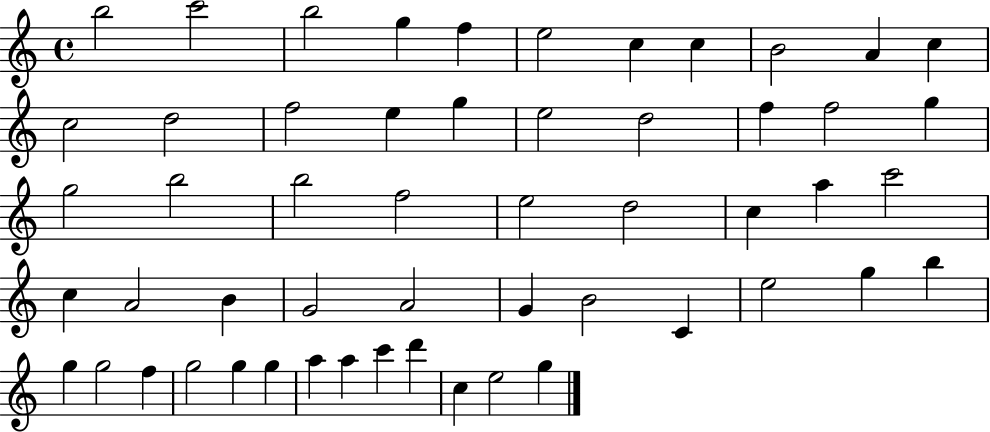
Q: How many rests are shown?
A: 0